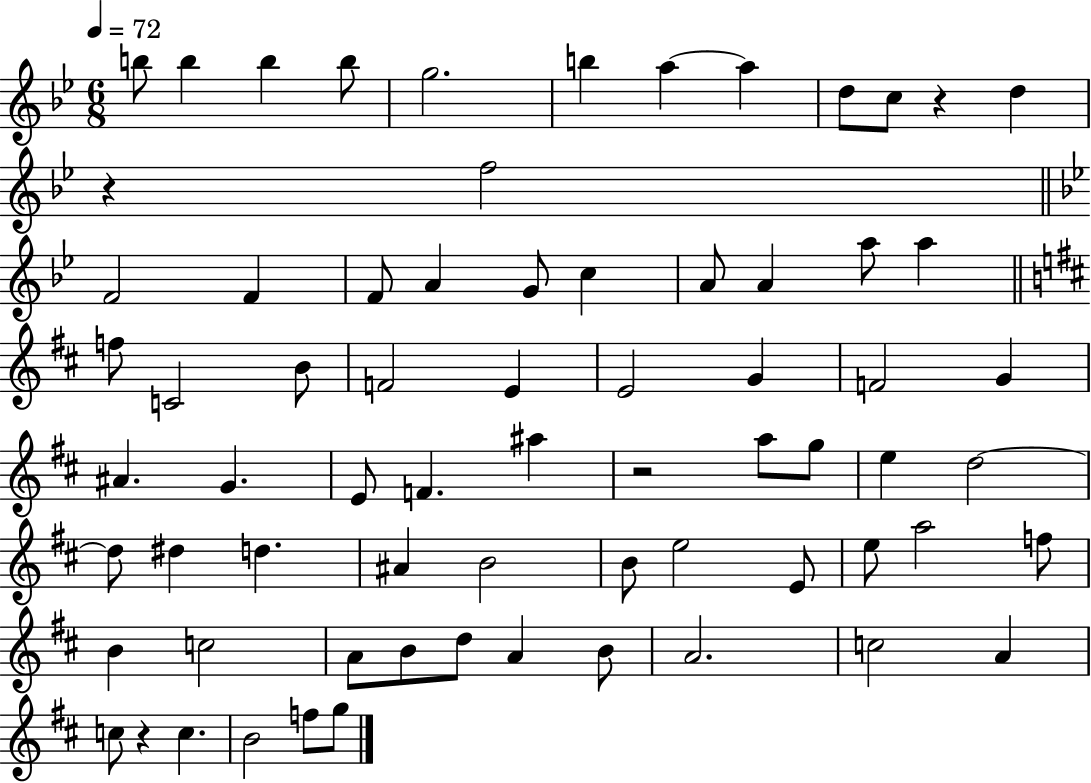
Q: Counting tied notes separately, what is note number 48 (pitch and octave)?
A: E4